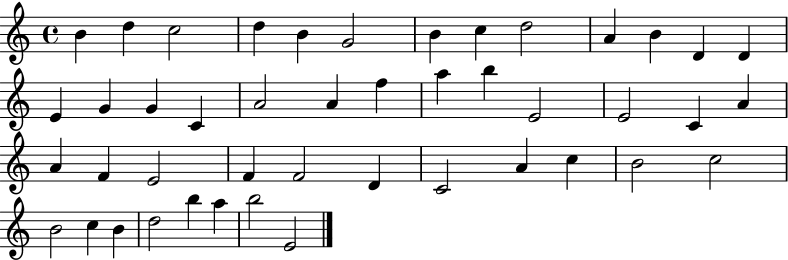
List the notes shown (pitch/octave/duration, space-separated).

B4/q D5/q C5/h D5/q B4/q G4/h B4/q C5/q D5/h A4/q B4/q D4/q D4/q E4/q G4/q G4/q C4/q A4/h A4/q F5/q A5/q B5/q E4/h E4/h C4/q A4/q A4/q F4/q E4/h F4/q F4/h D4/q C4/h A4/q C5/q B4/h C5/h B4/h C5/q B4/q D5/h B5/q A5/q B5/h E4/h